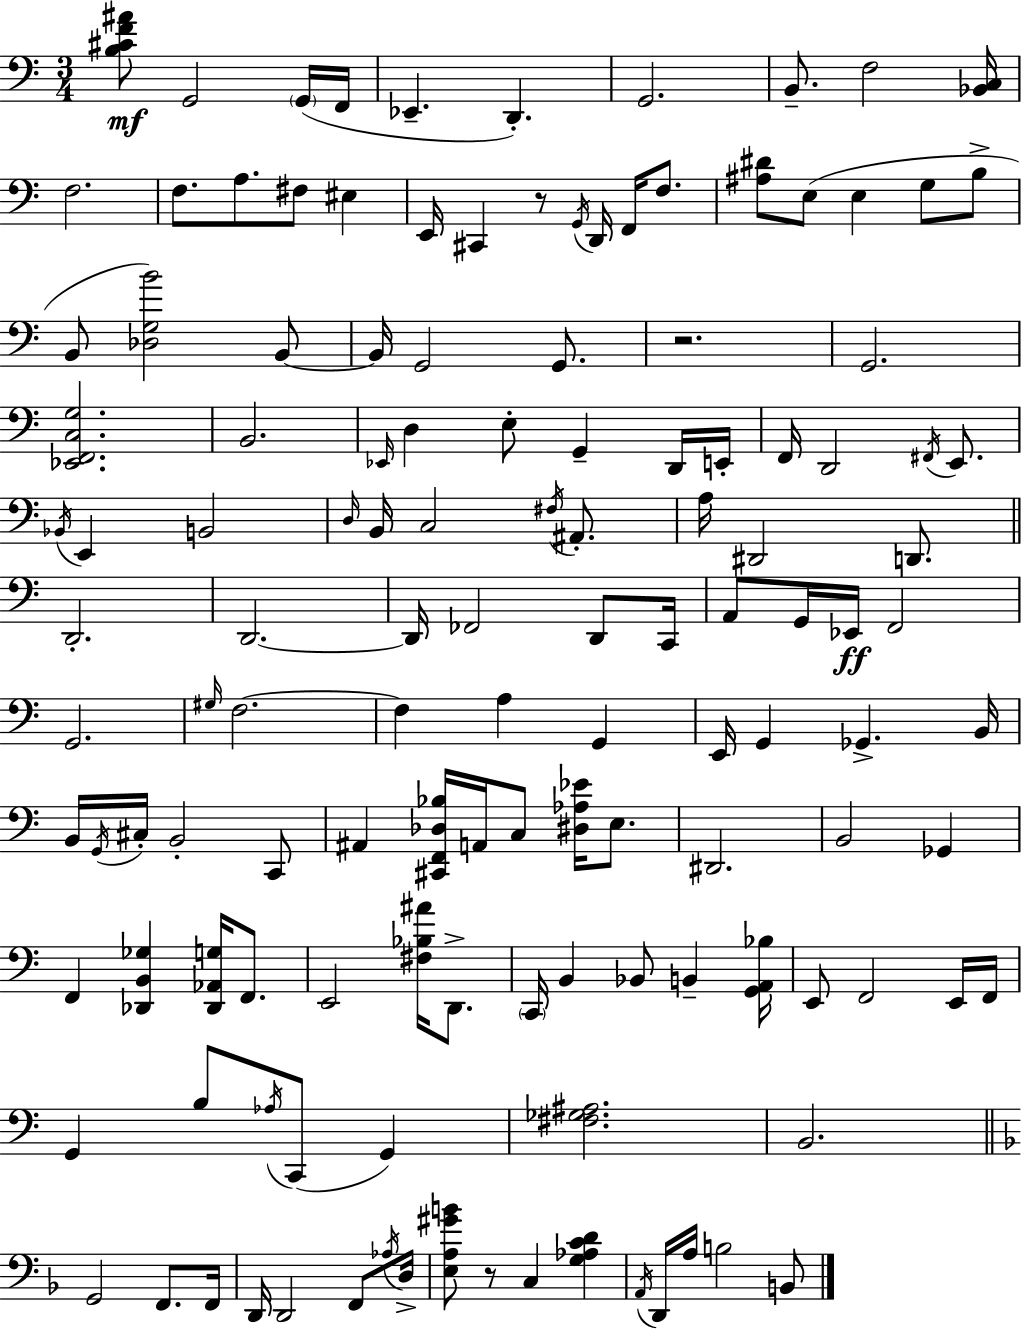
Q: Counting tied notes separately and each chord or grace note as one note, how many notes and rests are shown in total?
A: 132